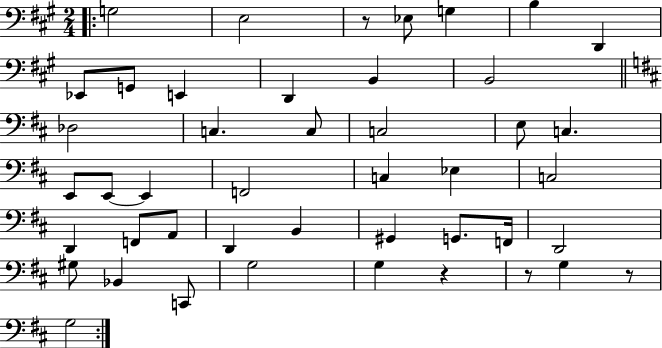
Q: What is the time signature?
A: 2/4